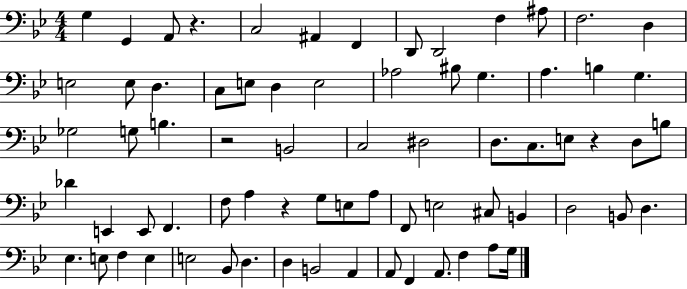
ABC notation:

X:1
T:
M:4/4
L:1/8
K:Bb clef=bass
G,2 G,,2 A,, z3 | C,4 ^A,,2 F,,2 | D,, D,,4 F,2 ^A, | F,6 D,2 |
=E,4 =E, D,3 | C, =E, D,2 =E,4 | _A,4 ^B, G,3 | A,3 =B,2 G,3 |
_G,4 =G, =B,3 | z4 =B,,4 | C,4 ^D,4 | D,3/2 C,3/2 =E, z2 D, =B, |
_D2 =E,,2 =E,, F,,3 | F, A,2 z2 G, =E, A, | F,, =E,4 ^C, =B,,2 | D,4 =B,, D,3 |
E,3 =E, F,2 =E,2 | =E,4 B,, D,3 | D,2 =B,,4 A,,2 | A,, F,,2 A,,3/2 F,2 A, G,/2 |]